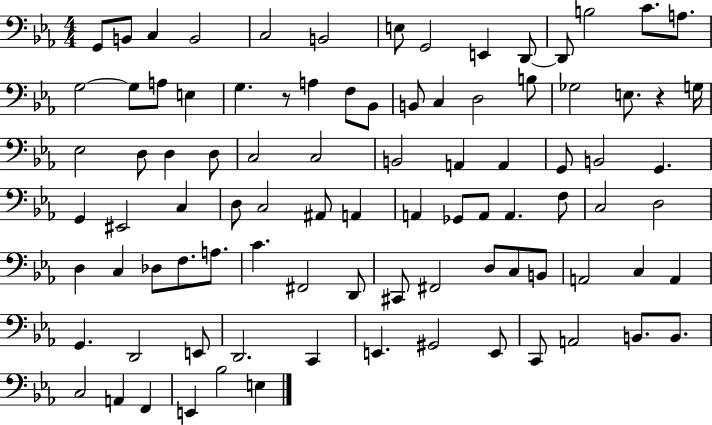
G2/e B2/e C3/q B2/h C3/h B2/h E3/e G2/h E2/q D2/e D2/e B3/h C4/e. A3/e. G3/h G3/e A3/e E3/q G3/q. R/e A3/q F3/e Bb2/e B2/e C3/q D3/h B3/e Gb3/h E3/e. R/q G3/s Eb3/h D3/e D3/q D3/e C3/h C3/h B2/h A2/q A2/q G2/e B2/h G2/q. G2/q E#2/h C3/q D3/e C3/h A#2/e A2/q A2/q Gb2/e A2/e A2/q. F3/e C3/h D3/h D3/q C3/q Db3/e F3/e. A3/e. C4/q. F#2/h D2/e C#2/e F#2/h D3/e C3/e B2/e A2/h C3/q A2/q G2/q. D2/h E2/e D2/h. C2/q E2/q. G#2/h E2/e C2/e A2/h B2/e. B2/e. C3/h A2/q F2/q E2/q Bb3/h E3/q